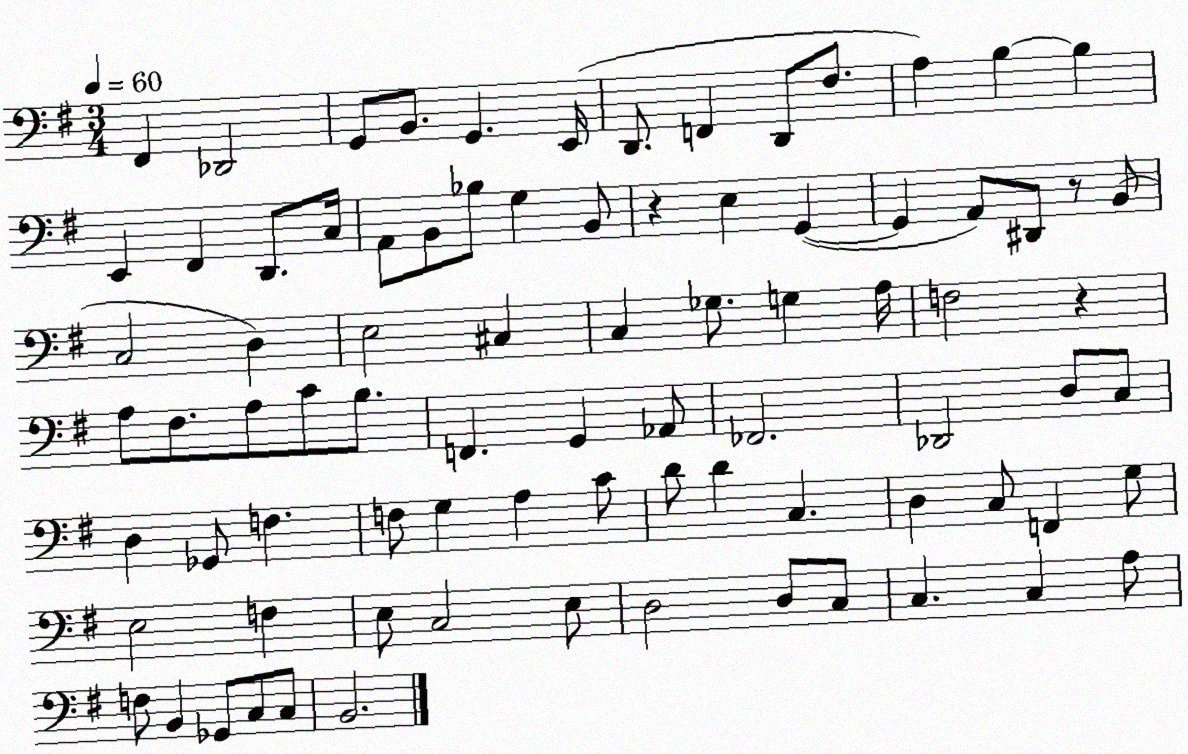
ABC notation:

X:1
T:
M:3/4
L:1/8
Q:1/4=60
K:G clef=bass
F,,2 _D,,4 | G,, B,,3/2 G,,3 (E,,/2 | D,,3/2 =F,,2 D,, ^F,3/2 | A,2) B,2- B,2 |
E,,2 F,,2 D,,3/2 C,/2 | A,, B,, _B, G,2 =B,, | z2 E,2 (G,,2- | G,,2 A,,) ^D,, z (B,, |
C,4 D,2) | E,4 ^C,2 | C,2 _G,3/2 =G,2 A,/2 | =F,4 z2 |
A, F,3/2 A, C B,3/2 | =F,,3 G,,2 _A,, | _F,,6 | _D,,4 =D, C, |
D,2 _G,, =F,3 | =F, G,2 A,2 C | D D2 C,3 | D,2 C, =F,,2 G, |
E,4 =F,2 | E, C,4 E, | D,4 D, C, | C,3 C,2 A, |
=F, B,,2 _G,, C, C, | B,,6 |]